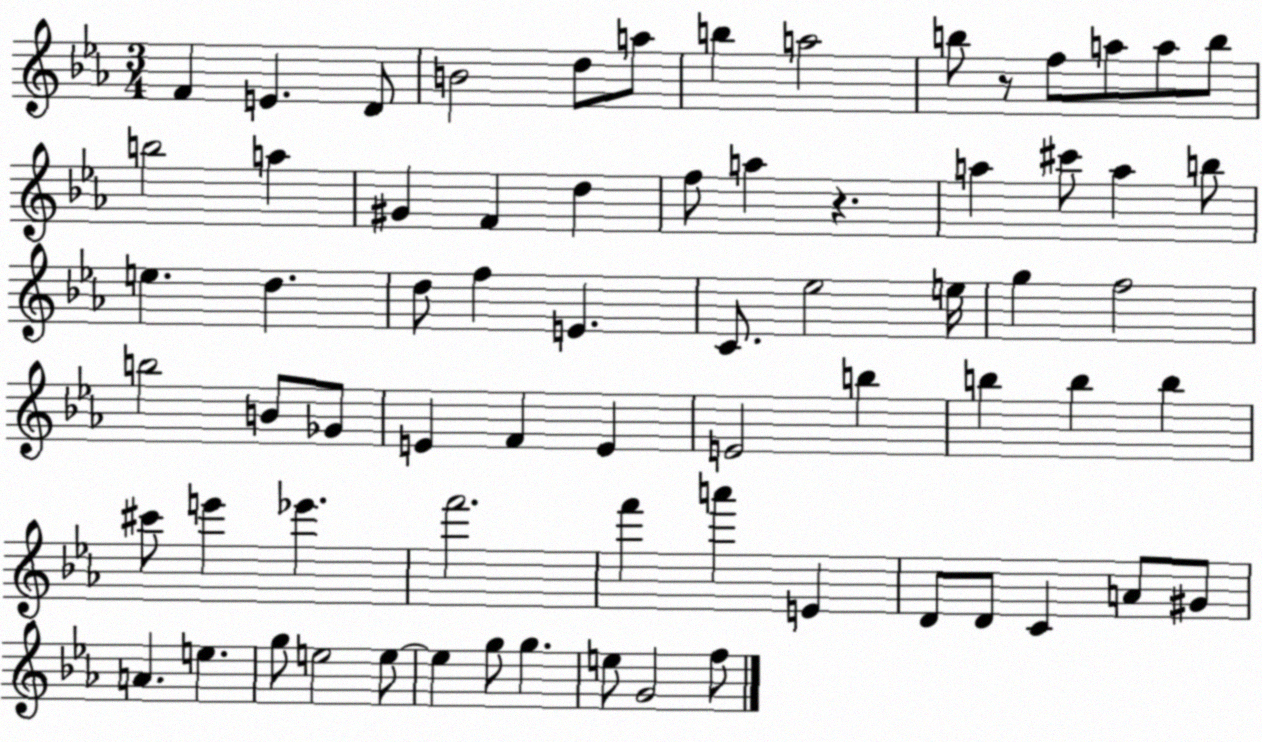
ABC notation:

X:1
T:
M:3/4
L:1/8
K:Eb
F2 =E3 D | =B4 d =a | =b2 =a4 | =b z f =a =a =b |
=b4 =a2 | ^G2 F2 d2 | f =a2 z3 | =a2 ^c' =a2 =b |
=e3 d3 | d f2 =E3 | C3/2 e4 =e/2 | g2 f4 |
=b4 =B _G | =E2 F2 =E2 | =E4 =b2 | =b2 =b2 =b2 |
^c' =e'2 _e'3 | f'6 | f'2 =a'2 =E2 | D D C2 =A ^G |
=A3 =e3 | g =e4 =e- | =e2 g g3 | =e G4 f |]